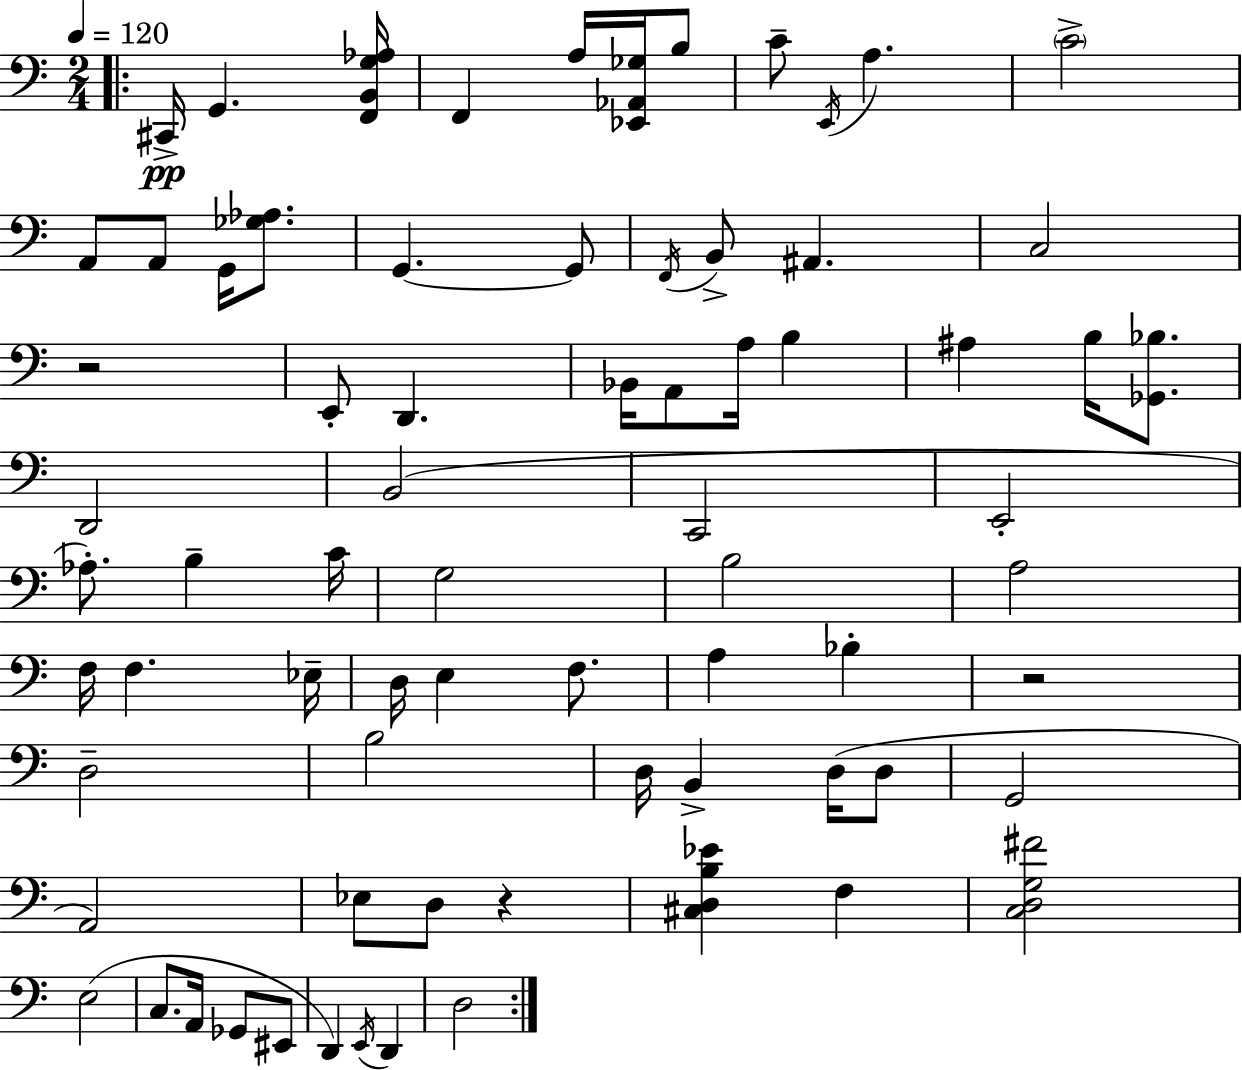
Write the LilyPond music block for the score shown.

{
  \clef bass
  \numericTimeSignature
  \time 2/4
  \key c \major
  \tempo 4 = 120
  \repeat volta 2 { \bar ".|:" cis,16->\pp g,4. <f, b, g aes>16 | f,4 a16 <ees, aes, ges>16 b8 | c'8-- \acciaccatura { e,16 } a4. | \parenthesize c'2-> | \break a,8 a,8 g,16 <ges aes>8. | g,4.~ g,8 | \acciaccatura { f,16 } b,8-> ais,4. | c2 | \break r2 | e,8-. d,4. | bes,16 a,8 a16 b4 | ais4 b16 <ges, bes>8. | \break d,2 | b,2( | c,2 | e,2-. | \break aes8.-.) b4-- c'16 | g2 | b2 | a2 | \break f16 f4. ees16-- | d16 e4 f8. | a4 bes4-. | r2 | \break d2-- | b2 | d16 b,4-> d16( d8 | g,2 | \break a,2) | ees8 d8 r4 | <cis d b ees'>4 f4 | <c d g fis'>2 | \break e2( | c8. a,16 ges,8 eis,8 | d,4) \acciaccatura { e,16 } d,4 | d2 | \break }
}